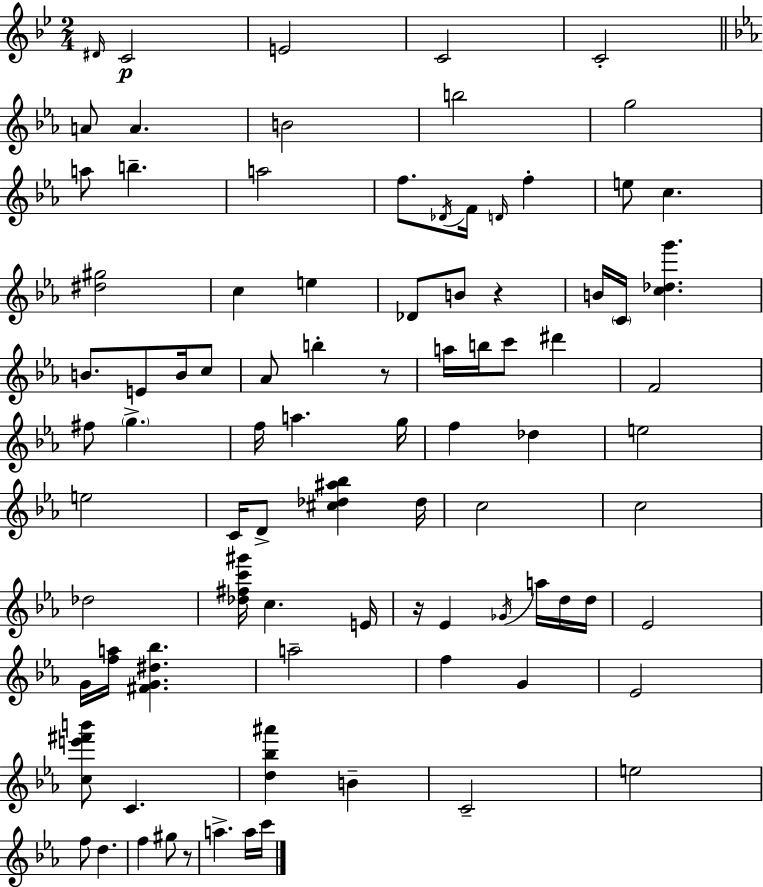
{D#4/s} C4/h E4/h C4/h C4/h A4/e A4/q. B4/h B5/h G5/h A5/e B5/q. A5/h F5/e. {Db4/s} F4/s {D4/s} F5/q E5/e C5/q. [D#5,G#5]/h C5/q E5/q Db4/e B4/e R/q B4/s C4/s [C5,Db5,G6]/q. B4/e. E4/e B4/s C5/e Ab4/e B5/q R/e A5/s B5/s C6/e D#6/q F4/h F#5/e G5/q. F5/s A5/q. G5/s F5/q Db5/q E5/h E5/h C4/s D4/e [C#5,Db5,A#5,Bb5]/q Db5/s C5/h C5/h Db5/h [Db5,F#5,C6,G#6]/s C5/q. E4/s R/s Eb4/q {Gb4/s} A5/s D5/s D5/s Eb4/h G4/s [F5,A5]/s [F#4,G4,D#5,Bb5]/q. A5/h F5/q G4/q Eb4/h [C5,E6,F#6,B6]/e C4/q. [D5,Bb5,A#6]/q B4/q C4/h E5/h F5/e D5/q. F5/q G#5/e R/e A5/q. A5/s C6/s